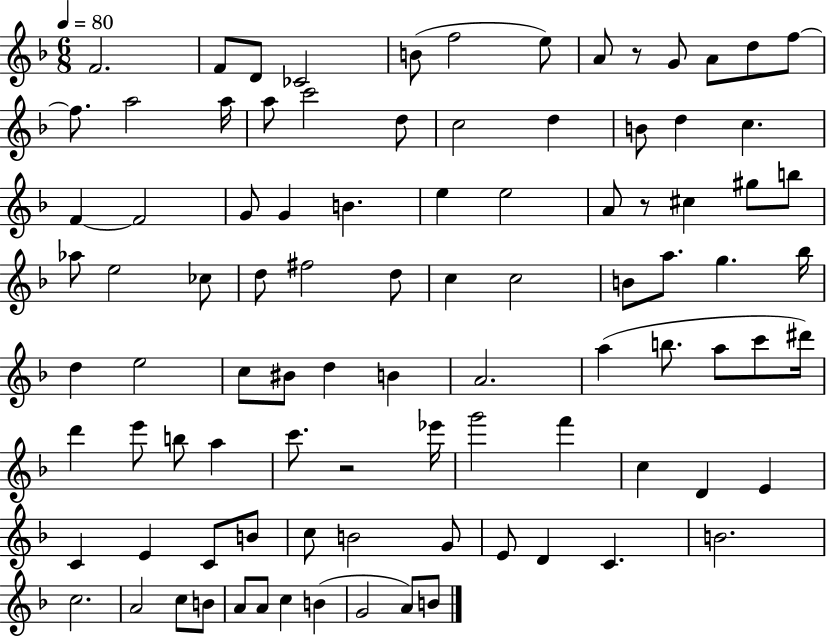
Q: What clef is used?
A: treble